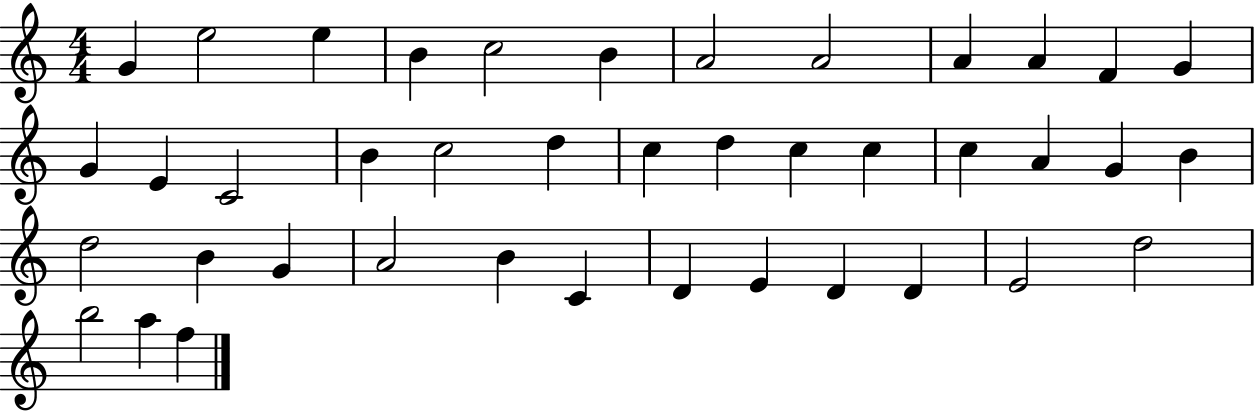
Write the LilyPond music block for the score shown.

{
  \clef treble
  \numericTimeSignature
  \time 4/4
  \key c \major
  g'4 e''2 e''4 | b'4 c''2 b'4 | a'2 a'2 | a'4 a'4 f'4 g'4 | \break g'4 e'4 c'2 | b'4 c''2 d''4 | c''4 d''4 c''4 c''4 | c''4 a'4 g'4 b'4 | \break d''2 b'4 g'4 | a'2 b'4 c'4 | d'4 e'4 d'4 d'4 | e'2 d''2 | \break b''2 a''4 f''4 | \bar "|."
}